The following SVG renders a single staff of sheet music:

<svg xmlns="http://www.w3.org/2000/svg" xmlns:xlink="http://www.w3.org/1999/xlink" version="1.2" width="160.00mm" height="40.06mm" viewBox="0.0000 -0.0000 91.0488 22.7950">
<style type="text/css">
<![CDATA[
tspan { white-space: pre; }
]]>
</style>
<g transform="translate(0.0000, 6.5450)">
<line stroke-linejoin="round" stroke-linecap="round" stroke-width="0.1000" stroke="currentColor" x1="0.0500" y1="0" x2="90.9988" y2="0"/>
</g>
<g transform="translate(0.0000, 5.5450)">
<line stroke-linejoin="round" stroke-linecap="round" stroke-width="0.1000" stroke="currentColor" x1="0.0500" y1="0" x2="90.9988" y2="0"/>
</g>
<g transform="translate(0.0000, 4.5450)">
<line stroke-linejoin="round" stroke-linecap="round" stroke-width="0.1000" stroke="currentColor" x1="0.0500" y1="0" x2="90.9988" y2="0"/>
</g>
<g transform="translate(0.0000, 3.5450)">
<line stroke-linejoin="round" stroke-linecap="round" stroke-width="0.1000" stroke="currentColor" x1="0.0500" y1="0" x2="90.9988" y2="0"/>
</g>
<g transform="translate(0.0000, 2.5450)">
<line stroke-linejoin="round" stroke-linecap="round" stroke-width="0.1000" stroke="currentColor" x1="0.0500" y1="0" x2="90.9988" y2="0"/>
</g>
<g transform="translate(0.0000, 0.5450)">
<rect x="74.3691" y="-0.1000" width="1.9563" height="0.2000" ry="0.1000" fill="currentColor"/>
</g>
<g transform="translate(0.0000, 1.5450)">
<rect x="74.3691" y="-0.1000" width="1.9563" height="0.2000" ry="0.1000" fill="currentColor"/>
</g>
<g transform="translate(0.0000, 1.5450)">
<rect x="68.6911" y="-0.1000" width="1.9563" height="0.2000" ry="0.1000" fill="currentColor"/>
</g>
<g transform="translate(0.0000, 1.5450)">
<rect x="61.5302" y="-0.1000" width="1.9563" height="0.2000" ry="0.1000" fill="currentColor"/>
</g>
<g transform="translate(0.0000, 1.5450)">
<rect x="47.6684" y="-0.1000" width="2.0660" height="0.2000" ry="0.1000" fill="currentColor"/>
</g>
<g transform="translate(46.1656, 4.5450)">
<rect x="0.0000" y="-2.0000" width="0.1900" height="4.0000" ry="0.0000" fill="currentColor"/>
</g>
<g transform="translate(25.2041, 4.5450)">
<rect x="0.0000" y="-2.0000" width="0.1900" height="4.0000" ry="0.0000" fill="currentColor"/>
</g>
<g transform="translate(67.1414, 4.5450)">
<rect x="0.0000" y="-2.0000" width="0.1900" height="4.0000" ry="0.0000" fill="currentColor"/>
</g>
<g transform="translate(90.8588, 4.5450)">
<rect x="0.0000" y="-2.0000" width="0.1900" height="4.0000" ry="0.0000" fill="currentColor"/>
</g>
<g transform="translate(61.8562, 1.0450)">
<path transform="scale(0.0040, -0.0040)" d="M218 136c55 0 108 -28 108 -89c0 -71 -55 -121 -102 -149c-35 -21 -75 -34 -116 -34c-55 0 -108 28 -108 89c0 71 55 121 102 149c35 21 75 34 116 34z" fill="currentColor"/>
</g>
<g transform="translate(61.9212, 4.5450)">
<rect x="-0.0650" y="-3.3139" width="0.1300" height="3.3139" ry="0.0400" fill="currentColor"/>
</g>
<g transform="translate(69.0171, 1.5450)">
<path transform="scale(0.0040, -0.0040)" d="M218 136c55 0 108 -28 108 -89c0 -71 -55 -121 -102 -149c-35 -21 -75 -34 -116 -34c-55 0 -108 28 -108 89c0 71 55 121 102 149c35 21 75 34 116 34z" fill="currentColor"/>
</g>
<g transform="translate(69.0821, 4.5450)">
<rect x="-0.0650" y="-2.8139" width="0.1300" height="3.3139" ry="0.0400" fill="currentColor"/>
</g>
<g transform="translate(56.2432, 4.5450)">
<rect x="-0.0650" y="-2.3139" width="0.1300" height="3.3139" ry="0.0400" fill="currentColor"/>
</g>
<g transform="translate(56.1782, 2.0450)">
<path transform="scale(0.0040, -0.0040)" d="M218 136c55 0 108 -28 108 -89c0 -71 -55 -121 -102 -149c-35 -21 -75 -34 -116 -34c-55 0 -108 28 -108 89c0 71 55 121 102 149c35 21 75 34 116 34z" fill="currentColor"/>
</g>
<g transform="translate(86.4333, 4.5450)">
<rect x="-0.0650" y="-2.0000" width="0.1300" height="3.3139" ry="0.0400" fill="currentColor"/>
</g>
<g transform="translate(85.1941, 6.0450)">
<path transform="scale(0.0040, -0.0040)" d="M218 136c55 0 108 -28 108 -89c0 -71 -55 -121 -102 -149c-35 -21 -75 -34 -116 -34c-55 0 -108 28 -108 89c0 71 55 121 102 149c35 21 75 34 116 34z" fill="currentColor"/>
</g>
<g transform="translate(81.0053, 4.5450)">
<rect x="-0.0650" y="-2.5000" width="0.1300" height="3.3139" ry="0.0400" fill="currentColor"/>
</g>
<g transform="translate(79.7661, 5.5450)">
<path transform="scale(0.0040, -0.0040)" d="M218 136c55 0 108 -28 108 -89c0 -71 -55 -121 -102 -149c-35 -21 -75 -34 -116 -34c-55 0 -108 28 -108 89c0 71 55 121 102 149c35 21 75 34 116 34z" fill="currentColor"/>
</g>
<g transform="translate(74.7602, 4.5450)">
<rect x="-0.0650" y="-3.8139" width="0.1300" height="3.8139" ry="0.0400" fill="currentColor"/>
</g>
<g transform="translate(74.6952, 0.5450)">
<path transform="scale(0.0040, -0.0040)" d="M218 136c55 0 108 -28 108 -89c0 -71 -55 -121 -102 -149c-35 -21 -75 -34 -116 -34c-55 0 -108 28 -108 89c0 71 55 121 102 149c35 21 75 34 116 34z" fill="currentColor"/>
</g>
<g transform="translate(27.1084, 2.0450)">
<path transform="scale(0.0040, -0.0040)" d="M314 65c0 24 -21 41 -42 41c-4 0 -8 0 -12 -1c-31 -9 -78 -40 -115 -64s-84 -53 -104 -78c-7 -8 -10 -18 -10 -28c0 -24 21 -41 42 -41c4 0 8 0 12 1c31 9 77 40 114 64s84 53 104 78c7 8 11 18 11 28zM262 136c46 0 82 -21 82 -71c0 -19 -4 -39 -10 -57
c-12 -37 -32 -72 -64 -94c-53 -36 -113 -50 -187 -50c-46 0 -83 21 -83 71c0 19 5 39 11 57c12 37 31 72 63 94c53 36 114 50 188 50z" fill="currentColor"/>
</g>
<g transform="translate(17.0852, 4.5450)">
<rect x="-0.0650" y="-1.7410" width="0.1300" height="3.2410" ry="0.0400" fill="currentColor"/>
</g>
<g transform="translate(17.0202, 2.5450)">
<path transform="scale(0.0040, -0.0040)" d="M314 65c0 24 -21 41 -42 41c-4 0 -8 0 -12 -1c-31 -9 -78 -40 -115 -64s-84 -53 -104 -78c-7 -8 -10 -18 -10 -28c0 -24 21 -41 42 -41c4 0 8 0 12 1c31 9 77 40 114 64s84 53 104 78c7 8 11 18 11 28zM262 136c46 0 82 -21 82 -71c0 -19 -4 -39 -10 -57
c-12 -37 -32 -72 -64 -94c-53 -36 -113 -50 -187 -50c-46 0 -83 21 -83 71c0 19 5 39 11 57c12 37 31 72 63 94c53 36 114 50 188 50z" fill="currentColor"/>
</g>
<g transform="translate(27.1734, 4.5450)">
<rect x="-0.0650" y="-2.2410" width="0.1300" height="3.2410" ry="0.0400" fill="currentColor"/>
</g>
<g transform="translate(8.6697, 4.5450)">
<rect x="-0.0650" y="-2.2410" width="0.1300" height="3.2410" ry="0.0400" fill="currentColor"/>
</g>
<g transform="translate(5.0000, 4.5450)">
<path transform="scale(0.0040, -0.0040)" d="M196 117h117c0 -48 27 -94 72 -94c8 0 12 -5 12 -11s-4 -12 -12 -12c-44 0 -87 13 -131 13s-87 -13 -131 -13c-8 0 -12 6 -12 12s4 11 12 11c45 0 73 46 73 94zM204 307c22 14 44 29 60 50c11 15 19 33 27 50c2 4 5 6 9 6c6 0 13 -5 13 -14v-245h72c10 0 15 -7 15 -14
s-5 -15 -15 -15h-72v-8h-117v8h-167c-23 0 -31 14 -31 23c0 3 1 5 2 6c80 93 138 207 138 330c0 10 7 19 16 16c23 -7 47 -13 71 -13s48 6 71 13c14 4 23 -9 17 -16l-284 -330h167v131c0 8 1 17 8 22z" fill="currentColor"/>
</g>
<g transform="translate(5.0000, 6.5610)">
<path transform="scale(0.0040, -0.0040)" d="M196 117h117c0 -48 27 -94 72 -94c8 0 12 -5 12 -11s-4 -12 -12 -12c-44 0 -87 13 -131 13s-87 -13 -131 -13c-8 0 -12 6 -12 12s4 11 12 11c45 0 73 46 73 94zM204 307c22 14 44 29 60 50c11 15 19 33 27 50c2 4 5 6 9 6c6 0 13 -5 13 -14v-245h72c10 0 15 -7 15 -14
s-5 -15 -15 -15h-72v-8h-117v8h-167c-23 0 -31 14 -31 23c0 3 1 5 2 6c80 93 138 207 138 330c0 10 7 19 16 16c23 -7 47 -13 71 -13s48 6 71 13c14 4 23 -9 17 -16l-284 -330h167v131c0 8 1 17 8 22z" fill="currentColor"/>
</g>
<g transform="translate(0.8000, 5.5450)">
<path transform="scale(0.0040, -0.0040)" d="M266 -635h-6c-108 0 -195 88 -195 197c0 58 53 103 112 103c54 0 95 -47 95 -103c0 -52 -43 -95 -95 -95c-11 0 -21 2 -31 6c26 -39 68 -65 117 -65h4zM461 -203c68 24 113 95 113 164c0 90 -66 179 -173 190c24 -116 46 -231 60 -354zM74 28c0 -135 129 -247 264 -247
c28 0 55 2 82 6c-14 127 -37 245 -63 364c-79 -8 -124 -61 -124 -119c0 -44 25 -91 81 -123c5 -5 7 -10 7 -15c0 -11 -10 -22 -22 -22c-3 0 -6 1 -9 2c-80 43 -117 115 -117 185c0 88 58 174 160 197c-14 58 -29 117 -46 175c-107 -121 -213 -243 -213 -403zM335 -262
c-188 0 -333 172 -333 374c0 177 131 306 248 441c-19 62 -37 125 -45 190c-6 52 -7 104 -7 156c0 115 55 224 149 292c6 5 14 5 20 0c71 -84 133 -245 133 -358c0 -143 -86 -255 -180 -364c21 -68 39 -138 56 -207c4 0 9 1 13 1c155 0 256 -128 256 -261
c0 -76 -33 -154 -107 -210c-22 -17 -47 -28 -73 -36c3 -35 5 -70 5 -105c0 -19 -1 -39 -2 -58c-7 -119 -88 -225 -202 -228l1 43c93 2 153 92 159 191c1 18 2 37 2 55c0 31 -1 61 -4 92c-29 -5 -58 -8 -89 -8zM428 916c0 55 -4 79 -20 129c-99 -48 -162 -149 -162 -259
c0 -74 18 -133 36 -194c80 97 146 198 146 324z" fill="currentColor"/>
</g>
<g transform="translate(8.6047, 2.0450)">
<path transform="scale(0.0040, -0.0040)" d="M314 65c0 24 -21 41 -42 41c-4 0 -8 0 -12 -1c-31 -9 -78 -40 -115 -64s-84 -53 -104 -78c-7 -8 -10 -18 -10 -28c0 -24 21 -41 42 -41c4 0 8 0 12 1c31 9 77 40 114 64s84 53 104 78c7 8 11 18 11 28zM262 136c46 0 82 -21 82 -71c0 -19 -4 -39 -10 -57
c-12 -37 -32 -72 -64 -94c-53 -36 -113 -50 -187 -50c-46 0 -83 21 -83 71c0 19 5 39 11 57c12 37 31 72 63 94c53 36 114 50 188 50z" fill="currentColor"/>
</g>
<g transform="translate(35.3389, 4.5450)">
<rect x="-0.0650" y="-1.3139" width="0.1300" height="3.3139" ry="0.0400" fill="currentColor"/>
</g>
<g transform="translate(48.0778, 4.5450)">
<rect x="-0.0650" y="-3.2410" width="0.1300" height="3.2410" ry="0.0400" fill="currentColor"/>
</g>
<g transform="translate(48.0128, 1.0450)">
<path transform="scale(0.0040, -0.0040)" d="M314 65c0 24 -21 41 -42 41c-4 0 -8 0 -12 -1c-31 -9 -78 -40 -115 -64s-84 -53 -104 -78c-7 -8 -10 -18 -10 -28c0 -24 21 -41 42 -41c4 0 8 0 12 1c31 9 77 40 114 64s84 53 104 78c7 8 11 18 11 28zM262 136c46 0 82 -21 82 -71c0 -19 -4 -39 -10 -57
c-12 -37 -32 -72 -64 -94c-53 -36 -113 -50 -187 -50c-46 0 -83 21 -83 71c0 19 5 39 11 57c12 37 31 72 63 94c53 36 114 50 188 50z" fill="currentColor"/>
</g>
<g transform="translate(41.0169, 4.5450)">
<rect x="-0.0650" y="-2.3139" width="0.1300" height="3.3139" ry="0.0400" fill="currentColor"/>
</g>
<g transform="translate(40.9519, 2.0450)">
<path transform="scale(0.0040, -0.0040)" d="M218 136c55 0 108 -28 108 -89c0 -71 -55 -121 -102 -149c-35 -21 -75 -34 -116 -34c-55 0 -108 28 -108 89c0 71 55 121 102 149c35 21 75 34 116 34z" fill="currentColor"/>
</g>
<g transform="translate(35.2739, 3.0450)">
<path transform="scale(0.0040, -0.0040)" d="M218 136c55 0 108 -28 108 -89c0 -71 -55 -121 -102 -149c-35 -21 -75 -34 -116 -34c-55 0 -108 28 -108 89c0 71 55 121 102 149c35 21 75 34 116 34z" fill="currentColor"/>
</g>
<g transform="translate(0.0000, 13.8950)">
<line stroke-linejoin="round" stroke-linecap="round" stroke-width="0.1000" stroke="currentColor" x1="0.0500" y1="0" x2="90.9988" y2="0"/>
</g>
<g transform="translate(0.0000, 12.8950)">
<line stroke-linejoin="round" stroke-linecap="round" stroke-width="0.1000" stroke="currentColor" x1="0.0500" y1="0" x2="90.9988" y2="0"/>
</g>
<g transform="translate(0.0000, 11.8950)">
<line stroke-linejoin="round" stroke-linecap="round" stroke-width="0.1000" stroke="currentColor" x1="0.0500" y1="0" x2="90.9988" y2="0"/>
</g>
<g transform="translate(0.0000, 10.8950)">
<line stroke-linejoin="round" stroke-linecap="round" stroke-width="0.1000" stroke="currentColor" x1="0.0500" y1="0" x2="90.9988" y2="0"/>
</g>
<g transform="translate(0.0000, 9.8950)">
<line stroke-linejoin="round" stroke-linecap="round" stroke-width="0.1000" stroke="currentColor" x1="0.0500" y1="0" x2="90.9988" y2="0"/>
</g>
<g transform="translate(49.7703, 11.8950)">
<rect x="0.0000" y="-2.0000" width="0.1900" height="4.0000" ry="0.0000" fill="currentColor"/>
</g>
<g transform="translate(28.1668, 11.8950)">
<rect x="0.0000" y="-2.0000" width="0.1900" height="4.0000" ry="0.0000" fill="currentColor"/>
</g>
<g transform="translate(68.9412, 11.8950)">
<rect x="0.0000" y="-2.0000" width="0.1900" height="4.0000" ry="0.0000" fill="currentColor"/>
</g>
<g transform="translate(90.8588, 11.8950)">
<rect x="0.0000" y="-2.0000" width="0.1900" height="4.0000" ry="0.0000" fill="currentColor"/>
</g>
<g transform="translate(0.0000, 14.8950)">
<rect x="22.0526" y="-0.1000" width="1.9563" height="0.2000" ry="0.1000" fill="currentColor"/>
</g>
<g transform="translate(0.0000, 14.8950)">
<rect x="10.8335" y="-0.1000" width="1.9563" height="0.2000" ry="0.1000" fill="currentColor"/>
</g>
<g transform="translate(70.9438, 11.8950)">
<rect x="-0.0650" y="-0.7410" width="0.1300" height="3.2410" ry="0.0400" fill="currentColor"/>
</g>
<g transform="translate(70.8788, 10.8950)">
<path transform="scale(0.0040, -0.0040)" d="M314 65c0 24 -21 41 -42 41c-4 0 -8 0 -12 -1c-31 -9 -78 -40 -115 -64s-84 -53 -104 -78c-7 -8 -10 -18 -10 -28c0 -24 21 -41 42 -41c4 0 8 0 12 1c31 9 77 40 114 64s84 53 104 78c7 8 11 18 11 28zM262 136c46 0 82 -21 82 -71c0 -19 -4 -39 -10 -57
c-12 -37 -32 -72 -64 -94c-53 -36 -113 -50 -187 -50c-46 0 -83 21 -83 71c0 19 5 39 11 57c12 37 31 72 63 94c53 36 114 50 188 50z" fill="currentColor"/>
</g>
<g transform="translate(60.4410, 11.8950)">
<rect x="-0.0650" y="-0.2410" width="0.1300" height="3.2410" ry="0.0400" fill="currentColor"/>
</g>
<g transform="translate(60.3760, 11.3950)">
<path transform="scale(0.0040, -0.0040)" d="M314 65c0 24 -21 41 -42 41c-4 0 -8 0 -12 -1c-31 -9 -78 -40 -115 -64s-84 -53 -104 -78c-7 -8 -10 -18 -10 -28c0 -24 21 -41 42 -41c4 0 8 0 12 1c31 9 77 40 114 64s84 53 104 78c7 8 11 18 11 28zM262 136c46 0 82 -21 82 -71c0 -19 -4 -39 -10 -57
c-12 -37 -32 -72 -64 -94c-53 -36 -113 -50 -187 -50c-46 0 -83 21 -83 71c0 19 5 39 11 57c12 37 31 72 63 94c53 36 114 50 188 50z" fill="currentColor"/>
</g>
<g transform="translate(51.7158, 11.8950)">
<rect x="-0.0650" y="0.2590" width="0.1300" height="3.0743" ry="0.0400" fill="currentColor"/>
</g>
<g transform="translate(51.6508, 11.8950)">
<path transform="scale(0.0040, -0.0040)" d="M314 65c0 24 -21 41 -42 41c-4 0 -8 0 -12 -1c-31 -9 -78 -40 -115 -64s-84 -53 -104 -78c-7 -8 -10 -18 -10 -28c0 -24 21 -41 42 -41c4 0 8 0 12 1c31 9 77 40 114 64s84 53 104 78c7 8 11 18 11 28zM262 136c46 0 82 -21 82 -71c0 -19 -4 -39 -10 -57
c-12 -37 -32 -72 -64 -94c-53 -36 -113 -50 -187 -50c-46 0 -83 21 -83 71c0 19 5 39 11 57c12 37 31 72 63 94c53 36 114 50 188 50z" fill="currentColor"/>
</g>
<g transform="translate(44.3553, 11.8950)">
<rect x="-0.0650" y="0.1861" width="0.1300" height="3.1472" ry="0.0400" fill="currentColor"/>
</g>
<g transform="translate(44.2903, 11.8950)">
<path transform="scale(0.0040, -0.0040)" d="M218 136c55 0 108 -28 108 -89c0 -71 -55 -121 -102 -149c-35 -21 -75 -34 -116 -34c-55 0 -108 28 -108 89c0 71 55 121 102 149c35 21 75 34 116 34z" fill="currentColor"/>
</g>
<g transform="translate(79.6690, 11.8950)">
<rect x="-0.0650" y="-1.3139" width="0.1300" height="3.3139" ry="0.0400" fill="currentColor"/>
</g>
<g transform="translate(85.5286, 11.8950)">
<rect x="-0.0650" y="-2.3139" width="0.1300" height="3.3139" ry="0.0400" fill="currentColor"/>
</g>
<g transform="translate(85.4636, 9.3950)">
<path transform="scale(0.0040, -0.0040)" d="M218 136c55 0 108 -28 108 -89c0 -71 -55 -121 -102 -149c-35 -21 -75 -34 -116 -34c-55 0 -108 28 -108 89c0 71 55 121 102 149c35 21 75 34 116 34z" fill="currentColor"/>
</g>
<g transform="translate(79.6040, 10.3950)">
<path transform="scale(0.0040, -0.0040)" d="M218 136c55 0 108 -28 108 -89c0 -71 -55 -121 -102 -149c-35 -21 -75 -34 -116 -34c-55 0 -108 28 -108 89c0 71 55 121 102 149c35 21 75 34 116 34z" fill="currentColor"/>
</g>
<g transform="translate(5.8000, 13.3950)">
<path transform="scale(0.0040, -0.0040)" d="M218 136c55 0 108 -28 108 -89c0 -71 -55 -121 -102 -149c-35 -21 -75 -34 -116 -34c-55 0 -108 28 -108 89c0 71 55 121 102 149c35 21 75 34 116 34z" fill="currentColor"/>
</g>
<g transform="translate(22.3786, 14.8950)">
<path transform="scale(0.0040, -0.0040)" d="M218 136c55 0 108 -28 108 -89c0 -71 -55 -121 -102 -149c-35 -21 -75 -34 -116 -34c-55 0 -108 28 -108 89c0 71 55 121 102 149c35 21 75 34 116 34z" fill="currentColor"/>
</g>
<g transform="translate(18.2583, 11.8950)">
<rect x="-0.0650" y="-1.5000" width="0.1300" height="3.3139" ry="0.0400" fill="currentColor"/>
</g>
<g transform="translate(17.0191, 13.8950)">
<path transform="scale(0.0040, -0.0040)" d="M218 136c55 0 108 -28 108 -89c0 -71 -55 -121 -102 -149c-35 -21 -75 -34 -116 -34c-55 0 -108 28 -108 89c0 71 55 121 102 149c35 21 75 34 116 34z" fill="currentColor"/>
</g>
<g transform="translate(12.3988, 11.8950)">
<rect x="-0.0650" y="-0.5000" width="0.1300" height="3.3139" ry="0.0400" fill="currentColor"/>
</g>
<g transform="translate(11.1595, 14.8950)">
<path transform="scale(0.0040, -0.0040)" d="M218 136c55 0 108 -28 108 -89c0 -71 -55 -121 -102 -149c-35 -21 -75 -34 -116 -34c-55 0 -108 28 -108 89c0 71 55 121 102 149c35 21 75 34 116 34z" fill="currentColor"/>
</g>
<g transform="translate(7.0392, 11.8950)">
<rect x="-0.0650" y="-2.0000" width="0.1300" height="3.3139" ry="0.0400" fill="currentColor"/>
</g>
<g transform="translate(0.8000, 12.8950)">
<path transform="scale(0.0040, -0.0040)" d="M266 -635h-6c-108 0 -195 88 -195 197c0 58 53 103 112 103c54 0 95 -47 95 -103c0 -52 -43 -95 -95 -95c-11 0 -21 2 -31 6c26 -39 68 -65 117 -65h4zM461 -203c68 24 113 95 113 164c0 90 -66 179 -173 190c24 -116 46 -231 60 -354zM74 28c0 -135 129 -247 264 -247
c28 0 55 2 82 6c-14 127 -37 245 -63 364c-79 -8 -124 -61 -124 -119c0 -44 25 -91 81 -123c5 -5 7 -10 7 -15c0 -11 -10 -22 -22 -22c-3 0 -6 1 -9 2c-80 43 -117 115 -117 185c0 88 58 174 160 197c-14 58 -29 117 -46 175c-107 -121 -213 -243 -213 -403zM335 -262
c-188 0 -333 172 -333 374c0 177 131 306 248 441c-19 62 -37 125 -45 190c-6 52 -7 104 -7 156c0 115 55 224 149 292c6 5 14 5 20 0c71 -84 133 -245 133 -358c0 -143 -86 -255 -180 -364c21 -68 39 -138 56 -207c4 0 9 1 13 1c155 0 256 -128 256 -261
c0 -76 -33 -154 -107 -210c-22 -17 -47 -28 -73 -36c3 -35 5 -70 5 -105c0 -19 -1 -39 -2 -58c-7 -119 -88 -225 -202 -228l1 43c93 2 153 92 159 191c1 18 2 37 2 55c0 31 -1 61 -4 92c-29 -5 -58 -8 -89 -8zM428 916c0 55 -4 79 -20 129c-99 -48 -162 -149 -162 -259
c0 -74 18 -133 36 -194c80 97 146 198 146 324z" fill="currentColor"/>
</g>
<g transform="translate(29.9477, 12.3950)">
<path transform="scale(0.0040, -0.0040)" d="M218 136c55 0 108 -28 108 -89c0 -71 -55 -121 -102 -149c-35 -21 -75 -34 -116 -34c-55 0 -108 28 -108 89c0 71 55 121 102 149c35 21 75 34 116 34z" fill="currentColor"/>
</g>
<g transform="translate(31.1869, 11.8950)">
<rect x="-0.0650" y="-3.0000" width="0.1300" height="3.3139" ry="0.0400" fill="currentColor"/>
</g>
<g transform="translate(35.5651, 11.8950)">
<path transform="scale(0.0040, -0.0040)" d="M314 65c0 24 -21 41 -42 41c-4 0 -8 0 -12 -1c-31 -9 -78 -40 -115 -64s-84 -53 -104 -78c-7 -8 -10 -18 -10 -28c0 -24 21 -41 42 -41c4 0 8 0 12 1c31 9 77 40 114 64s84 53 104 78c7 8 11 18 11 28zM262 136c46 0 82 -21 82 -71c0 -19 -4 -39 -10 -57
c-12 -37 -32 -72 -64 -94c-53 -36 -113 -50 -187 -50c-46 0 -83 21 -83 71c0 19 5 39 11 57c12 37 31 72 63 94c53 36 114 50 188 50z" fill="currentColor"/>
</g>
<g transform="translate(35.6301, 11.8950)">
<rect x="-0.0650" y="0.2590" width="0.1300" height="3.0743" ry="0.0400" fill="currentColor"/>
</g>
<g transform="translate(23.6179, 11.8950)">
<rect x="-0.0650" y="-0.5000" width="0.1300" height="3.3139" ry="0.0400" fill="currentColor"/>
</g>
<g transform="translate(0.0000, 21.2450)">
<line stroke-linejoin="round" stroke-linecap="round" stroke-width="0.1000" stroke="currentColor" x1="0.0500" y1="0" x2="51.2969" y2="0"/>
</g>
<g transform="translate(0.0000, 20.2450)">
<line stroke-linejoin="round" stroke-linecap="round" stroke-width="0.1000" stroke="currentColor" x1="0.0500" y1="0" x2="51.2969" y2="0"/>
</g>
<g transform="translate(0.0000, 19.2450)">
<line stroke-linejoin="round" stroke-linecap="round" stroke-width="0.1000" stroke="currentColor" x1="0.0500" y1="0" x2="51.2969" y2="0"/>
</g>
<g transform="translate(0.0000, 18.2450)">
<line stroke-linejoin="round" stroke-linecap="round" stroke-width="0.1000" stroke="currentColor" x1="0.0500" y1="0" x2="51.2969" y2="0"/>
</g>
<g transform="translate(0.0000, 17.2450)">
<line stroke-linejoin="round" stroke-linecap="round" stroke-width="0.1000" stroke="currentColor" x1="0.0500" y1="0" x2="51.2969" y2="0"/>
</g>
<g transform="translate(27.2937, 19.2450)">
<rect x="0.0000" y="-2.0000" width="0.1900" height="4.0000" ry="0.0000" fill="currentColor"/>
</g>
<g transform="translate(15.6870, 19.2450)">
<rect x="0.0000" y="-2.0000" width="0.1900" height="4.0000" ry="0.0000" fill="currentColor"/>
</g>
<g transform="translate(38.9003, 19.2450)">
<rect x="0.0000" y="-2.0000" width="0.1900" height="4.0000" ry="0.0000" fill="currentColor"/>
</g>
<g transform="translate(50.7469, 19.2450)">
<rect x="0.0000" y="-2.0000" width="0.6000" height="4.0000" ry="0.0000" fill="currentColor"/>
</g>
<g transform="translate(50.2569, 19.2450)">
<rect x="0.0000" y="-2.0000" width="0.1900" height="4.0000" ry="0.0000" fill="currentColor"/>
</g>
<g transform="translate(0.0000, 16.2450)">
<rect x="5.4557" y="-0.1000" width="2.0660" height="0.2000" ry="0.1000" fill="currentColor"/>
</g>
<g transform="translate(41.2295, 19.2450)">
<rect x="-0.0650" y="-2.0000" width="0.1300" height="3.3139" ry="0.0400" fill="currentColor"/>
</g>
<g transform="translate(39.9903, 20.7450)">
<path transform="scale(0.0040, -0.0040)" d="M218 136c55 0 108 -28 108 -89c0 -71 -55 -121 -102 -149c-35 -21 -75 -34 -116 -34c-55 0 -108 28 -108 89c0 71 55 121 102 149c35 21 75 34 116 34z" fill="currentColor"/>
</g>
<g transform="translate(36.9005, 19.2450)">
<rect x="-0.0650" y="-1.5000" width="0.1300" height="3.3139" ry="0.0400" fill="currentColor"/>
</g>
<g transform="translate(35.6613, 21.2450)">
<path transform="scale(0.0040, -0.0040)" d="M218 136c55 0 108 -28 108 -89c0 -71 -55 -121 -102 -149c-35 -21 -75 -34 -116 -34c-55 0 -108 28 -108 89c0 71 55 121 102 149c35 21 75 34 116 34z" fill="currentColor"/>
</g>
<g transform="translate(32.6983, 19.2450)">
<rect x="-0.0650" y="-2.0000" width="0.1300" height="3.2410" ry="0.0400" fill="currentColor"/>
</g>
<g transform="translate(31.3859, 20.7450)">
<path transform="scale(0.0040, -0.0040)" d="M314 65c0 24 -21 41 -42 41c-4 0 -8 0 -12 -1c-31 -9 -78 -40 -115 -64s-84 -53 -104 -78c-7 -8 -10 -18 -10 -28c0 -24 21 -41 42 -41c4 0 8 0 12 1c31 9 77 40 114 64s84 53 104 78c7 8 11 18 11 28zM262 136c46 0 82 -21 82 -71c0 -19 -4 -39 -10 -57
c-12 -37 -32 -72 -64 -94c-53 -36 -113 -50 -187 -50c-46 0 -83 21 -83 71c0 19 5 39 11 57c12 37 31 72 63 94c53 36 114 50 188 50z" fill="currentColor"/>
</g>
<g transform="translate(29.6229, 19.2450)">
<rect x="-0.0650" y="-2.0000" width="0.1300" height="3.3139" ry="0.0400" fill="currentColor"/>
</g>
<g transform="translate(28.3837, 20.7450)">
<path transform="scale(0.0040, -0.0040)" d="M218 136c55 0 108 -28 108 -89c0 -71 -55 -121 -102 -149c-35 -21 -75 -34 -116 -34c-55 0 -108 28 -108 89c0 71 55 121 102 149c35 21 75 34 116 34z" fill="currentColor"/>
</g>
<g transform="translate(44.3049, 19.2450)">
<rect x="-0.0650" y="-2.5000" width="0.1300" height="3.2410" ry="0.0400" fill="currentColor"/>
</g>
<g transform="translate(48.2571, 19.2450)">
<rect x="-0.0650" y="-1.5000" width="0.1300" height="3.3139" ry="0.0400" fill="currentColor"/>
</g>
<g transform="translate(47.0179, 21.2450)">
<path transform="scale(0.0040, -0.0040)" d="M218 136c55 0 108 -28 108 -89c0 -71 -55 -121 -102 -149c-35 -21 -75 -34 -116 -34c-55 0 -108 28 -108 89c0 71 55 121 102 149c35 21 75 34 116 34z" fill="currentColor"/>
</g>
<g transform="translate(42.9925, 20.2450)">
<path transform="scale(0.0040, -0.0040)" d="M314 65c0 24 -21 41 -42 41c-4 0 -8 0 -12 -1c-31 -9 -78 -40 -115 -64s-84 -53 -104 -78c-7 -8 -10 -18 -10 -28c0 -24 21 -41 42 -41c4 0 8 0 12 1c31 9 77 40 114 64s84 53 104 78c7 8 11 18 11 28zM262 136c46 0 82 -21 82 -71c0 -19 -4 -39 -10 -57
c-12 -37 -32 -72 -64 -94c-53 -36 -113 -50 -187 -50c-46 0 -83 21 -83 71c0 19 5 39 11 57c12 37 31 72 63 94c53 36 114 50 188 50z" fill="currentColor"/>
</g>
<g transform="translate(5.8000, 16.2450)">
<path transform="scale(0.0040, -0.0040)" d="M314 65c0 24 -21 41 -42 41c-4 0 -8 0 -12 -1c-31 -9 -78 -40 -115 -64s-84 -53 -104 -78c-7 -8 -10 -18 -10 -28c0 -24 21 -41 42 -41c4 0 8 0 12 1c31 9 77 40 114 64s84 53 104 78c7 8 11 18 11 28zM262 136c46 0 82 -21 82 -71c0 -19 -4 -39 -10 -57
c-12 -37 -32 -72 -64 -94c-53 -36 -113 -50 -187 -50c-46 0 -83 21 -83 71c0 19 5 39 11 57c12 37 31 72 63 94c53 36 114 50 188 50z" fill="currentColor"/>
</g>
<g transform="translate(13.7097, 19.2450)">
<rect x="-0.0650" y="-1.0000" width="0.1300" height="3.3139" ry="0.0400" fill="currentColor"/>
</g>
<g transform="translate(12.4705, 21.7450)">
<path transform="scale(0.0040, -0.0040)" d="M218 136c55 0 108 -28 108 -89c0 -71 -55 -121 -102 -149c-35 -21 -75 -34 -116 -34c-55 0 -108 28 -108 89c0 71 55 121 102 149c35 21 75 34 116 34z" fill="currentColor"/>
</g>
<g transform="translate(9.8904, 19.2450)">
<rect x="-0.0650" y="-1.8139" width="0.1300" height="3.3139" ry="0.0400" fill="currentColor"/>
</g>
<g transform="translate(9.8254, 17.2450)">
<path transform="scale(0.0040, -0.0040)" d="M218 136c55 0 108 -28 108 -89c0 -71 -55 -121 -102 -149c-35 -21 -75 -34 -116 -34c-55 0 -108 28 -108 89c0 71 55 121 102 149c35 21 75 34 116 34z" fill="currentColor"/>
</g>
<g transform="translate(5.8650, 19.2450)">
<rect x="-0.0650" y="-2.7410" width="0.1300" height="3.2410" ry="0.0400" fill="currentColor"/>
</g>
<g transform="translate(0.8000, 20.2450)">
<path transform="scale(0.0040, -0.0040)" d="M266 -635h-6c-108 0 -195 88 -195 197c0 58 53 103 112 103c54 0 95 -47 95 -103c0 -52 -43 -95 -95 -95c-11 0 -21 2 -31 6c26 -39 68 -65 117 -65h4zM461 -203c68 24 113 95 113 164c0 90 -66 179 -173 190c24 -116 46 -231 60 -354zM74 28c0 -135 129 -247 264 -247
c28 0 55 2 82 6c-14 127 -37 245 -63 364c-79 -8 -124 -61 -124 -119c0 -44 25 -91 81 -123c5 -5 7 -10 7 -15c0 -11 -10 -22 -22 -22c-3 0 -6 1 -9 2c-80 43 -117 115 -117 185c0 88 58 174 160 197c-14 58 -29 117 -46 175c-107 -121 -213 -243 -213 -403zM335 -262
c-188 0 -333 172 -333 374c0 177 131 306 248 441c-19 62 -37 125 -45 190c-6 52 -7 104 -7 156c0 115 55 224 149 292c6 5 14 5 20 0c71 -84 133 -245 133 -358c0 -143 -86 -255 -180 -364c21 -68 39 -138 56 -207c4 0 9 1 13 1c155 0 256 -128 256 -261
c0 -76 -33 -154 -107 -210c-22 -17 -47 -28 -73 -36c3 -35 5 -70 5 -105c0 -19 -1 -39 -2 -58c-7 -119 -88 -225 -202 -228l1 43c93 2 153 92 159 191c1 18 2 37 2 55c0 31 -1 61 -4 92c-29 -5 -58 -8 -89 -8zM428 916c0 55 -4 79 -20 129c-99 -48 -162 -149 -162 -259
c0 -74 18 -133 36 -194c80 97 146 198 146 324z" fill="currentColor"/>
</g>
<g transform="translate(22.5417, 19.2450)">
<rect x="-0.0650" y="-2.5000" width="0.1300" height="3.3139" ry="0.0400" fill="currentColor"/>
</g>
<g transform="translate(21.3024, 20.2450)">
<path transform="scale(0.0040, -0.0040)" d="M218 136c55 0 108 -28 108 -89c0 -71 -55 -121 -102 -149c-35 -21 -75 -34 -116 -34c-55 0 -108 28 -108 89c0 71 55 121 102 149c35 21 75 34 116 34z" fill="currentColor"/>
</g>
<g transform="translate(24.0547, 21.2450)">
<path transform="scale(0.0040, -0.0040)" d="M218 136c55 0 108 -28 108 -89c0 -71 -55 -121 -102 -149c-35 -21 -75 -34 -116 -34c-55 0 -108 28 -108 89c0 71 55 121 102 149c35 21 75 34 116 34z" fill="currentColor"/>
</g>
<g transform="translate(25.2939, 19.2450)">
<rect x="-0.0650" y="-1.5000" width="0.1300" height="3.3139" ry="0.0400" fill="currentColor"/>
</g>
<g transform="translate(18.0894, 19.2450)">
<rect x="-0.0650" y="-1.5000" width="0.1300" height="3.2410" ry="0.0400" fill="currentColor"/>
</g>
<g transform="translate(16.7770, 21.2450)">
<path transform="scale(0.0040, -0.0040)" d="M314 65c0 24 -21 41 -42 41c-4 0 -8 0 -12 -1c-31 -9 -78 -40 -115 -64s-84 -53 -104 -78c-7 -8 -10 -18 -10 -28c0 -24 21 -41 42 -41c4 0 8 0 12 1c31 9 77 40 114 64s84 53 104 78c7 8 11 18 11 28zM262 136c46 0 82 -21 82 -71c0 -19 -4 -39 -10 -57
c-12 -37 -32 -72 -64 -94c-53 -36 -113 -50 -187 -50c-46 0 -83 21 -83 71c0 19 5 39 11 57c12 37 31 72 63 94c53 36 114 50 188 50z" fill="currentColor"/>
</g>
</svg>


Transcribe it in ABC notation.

X:1
T:
M:4/4
L:1/8
K:C
g4 f4 | g4 e2 g2 | b4 g2 b2 | a2 c'2 G2 F2 |
F2 C2 E2 C2 | A2 B4 B2 | B4 c4 | d4 e2 g2 |
a4 f2 D2 | E4 G2 E2 | F2 F4 E2 | F2 G4 E2 |]